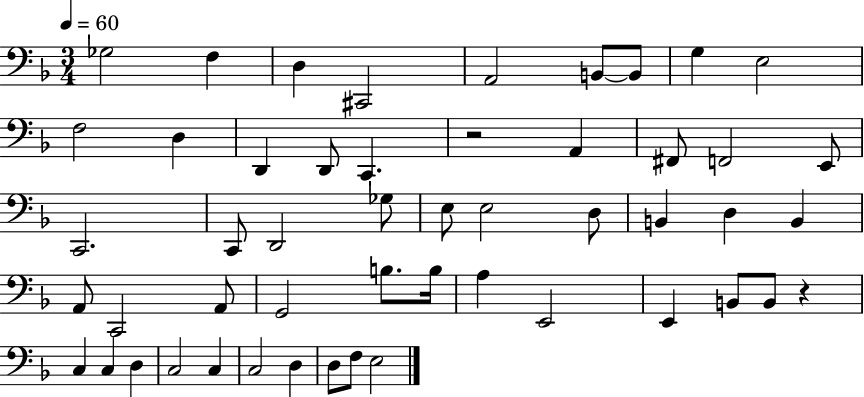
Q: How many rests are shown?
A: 2